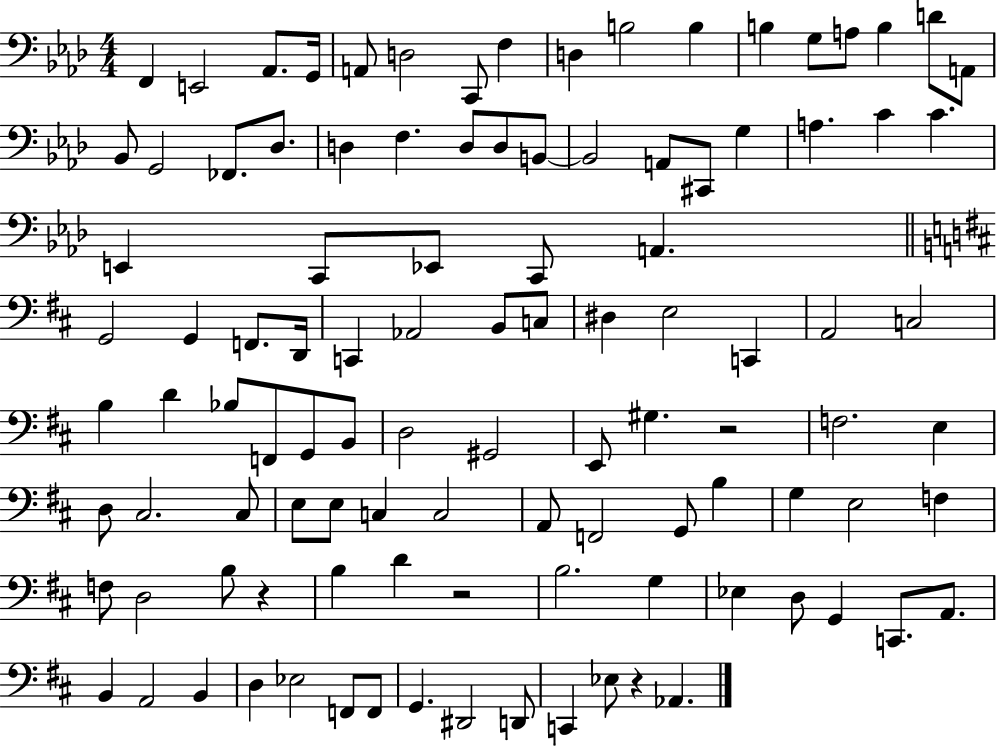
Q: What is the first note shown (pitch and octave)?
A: F2